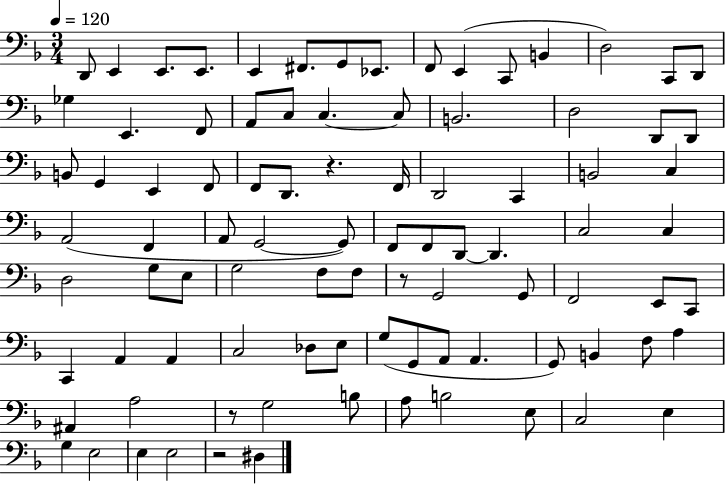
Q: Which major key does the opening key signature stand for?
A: F major